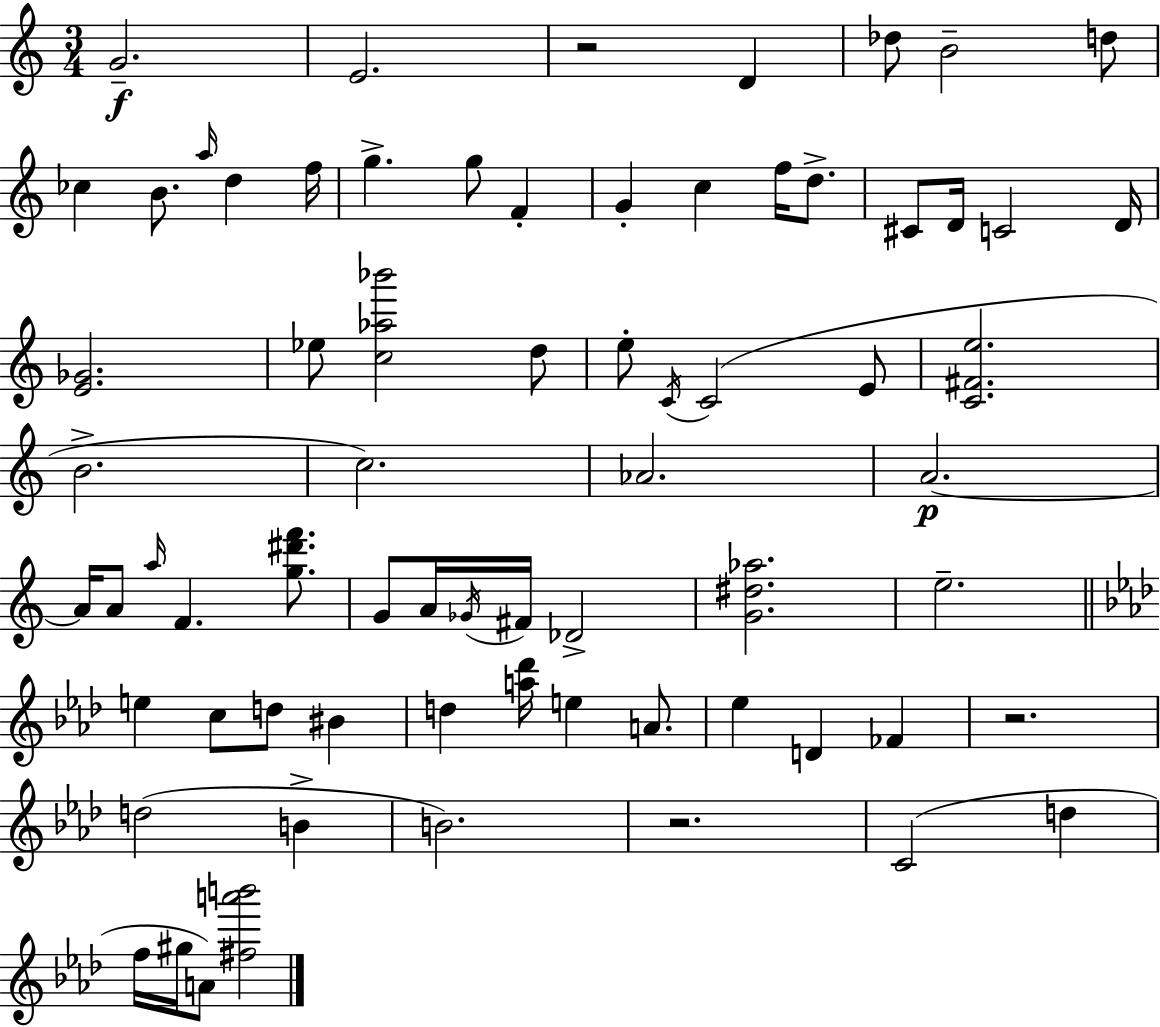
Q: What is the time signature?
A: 3/4